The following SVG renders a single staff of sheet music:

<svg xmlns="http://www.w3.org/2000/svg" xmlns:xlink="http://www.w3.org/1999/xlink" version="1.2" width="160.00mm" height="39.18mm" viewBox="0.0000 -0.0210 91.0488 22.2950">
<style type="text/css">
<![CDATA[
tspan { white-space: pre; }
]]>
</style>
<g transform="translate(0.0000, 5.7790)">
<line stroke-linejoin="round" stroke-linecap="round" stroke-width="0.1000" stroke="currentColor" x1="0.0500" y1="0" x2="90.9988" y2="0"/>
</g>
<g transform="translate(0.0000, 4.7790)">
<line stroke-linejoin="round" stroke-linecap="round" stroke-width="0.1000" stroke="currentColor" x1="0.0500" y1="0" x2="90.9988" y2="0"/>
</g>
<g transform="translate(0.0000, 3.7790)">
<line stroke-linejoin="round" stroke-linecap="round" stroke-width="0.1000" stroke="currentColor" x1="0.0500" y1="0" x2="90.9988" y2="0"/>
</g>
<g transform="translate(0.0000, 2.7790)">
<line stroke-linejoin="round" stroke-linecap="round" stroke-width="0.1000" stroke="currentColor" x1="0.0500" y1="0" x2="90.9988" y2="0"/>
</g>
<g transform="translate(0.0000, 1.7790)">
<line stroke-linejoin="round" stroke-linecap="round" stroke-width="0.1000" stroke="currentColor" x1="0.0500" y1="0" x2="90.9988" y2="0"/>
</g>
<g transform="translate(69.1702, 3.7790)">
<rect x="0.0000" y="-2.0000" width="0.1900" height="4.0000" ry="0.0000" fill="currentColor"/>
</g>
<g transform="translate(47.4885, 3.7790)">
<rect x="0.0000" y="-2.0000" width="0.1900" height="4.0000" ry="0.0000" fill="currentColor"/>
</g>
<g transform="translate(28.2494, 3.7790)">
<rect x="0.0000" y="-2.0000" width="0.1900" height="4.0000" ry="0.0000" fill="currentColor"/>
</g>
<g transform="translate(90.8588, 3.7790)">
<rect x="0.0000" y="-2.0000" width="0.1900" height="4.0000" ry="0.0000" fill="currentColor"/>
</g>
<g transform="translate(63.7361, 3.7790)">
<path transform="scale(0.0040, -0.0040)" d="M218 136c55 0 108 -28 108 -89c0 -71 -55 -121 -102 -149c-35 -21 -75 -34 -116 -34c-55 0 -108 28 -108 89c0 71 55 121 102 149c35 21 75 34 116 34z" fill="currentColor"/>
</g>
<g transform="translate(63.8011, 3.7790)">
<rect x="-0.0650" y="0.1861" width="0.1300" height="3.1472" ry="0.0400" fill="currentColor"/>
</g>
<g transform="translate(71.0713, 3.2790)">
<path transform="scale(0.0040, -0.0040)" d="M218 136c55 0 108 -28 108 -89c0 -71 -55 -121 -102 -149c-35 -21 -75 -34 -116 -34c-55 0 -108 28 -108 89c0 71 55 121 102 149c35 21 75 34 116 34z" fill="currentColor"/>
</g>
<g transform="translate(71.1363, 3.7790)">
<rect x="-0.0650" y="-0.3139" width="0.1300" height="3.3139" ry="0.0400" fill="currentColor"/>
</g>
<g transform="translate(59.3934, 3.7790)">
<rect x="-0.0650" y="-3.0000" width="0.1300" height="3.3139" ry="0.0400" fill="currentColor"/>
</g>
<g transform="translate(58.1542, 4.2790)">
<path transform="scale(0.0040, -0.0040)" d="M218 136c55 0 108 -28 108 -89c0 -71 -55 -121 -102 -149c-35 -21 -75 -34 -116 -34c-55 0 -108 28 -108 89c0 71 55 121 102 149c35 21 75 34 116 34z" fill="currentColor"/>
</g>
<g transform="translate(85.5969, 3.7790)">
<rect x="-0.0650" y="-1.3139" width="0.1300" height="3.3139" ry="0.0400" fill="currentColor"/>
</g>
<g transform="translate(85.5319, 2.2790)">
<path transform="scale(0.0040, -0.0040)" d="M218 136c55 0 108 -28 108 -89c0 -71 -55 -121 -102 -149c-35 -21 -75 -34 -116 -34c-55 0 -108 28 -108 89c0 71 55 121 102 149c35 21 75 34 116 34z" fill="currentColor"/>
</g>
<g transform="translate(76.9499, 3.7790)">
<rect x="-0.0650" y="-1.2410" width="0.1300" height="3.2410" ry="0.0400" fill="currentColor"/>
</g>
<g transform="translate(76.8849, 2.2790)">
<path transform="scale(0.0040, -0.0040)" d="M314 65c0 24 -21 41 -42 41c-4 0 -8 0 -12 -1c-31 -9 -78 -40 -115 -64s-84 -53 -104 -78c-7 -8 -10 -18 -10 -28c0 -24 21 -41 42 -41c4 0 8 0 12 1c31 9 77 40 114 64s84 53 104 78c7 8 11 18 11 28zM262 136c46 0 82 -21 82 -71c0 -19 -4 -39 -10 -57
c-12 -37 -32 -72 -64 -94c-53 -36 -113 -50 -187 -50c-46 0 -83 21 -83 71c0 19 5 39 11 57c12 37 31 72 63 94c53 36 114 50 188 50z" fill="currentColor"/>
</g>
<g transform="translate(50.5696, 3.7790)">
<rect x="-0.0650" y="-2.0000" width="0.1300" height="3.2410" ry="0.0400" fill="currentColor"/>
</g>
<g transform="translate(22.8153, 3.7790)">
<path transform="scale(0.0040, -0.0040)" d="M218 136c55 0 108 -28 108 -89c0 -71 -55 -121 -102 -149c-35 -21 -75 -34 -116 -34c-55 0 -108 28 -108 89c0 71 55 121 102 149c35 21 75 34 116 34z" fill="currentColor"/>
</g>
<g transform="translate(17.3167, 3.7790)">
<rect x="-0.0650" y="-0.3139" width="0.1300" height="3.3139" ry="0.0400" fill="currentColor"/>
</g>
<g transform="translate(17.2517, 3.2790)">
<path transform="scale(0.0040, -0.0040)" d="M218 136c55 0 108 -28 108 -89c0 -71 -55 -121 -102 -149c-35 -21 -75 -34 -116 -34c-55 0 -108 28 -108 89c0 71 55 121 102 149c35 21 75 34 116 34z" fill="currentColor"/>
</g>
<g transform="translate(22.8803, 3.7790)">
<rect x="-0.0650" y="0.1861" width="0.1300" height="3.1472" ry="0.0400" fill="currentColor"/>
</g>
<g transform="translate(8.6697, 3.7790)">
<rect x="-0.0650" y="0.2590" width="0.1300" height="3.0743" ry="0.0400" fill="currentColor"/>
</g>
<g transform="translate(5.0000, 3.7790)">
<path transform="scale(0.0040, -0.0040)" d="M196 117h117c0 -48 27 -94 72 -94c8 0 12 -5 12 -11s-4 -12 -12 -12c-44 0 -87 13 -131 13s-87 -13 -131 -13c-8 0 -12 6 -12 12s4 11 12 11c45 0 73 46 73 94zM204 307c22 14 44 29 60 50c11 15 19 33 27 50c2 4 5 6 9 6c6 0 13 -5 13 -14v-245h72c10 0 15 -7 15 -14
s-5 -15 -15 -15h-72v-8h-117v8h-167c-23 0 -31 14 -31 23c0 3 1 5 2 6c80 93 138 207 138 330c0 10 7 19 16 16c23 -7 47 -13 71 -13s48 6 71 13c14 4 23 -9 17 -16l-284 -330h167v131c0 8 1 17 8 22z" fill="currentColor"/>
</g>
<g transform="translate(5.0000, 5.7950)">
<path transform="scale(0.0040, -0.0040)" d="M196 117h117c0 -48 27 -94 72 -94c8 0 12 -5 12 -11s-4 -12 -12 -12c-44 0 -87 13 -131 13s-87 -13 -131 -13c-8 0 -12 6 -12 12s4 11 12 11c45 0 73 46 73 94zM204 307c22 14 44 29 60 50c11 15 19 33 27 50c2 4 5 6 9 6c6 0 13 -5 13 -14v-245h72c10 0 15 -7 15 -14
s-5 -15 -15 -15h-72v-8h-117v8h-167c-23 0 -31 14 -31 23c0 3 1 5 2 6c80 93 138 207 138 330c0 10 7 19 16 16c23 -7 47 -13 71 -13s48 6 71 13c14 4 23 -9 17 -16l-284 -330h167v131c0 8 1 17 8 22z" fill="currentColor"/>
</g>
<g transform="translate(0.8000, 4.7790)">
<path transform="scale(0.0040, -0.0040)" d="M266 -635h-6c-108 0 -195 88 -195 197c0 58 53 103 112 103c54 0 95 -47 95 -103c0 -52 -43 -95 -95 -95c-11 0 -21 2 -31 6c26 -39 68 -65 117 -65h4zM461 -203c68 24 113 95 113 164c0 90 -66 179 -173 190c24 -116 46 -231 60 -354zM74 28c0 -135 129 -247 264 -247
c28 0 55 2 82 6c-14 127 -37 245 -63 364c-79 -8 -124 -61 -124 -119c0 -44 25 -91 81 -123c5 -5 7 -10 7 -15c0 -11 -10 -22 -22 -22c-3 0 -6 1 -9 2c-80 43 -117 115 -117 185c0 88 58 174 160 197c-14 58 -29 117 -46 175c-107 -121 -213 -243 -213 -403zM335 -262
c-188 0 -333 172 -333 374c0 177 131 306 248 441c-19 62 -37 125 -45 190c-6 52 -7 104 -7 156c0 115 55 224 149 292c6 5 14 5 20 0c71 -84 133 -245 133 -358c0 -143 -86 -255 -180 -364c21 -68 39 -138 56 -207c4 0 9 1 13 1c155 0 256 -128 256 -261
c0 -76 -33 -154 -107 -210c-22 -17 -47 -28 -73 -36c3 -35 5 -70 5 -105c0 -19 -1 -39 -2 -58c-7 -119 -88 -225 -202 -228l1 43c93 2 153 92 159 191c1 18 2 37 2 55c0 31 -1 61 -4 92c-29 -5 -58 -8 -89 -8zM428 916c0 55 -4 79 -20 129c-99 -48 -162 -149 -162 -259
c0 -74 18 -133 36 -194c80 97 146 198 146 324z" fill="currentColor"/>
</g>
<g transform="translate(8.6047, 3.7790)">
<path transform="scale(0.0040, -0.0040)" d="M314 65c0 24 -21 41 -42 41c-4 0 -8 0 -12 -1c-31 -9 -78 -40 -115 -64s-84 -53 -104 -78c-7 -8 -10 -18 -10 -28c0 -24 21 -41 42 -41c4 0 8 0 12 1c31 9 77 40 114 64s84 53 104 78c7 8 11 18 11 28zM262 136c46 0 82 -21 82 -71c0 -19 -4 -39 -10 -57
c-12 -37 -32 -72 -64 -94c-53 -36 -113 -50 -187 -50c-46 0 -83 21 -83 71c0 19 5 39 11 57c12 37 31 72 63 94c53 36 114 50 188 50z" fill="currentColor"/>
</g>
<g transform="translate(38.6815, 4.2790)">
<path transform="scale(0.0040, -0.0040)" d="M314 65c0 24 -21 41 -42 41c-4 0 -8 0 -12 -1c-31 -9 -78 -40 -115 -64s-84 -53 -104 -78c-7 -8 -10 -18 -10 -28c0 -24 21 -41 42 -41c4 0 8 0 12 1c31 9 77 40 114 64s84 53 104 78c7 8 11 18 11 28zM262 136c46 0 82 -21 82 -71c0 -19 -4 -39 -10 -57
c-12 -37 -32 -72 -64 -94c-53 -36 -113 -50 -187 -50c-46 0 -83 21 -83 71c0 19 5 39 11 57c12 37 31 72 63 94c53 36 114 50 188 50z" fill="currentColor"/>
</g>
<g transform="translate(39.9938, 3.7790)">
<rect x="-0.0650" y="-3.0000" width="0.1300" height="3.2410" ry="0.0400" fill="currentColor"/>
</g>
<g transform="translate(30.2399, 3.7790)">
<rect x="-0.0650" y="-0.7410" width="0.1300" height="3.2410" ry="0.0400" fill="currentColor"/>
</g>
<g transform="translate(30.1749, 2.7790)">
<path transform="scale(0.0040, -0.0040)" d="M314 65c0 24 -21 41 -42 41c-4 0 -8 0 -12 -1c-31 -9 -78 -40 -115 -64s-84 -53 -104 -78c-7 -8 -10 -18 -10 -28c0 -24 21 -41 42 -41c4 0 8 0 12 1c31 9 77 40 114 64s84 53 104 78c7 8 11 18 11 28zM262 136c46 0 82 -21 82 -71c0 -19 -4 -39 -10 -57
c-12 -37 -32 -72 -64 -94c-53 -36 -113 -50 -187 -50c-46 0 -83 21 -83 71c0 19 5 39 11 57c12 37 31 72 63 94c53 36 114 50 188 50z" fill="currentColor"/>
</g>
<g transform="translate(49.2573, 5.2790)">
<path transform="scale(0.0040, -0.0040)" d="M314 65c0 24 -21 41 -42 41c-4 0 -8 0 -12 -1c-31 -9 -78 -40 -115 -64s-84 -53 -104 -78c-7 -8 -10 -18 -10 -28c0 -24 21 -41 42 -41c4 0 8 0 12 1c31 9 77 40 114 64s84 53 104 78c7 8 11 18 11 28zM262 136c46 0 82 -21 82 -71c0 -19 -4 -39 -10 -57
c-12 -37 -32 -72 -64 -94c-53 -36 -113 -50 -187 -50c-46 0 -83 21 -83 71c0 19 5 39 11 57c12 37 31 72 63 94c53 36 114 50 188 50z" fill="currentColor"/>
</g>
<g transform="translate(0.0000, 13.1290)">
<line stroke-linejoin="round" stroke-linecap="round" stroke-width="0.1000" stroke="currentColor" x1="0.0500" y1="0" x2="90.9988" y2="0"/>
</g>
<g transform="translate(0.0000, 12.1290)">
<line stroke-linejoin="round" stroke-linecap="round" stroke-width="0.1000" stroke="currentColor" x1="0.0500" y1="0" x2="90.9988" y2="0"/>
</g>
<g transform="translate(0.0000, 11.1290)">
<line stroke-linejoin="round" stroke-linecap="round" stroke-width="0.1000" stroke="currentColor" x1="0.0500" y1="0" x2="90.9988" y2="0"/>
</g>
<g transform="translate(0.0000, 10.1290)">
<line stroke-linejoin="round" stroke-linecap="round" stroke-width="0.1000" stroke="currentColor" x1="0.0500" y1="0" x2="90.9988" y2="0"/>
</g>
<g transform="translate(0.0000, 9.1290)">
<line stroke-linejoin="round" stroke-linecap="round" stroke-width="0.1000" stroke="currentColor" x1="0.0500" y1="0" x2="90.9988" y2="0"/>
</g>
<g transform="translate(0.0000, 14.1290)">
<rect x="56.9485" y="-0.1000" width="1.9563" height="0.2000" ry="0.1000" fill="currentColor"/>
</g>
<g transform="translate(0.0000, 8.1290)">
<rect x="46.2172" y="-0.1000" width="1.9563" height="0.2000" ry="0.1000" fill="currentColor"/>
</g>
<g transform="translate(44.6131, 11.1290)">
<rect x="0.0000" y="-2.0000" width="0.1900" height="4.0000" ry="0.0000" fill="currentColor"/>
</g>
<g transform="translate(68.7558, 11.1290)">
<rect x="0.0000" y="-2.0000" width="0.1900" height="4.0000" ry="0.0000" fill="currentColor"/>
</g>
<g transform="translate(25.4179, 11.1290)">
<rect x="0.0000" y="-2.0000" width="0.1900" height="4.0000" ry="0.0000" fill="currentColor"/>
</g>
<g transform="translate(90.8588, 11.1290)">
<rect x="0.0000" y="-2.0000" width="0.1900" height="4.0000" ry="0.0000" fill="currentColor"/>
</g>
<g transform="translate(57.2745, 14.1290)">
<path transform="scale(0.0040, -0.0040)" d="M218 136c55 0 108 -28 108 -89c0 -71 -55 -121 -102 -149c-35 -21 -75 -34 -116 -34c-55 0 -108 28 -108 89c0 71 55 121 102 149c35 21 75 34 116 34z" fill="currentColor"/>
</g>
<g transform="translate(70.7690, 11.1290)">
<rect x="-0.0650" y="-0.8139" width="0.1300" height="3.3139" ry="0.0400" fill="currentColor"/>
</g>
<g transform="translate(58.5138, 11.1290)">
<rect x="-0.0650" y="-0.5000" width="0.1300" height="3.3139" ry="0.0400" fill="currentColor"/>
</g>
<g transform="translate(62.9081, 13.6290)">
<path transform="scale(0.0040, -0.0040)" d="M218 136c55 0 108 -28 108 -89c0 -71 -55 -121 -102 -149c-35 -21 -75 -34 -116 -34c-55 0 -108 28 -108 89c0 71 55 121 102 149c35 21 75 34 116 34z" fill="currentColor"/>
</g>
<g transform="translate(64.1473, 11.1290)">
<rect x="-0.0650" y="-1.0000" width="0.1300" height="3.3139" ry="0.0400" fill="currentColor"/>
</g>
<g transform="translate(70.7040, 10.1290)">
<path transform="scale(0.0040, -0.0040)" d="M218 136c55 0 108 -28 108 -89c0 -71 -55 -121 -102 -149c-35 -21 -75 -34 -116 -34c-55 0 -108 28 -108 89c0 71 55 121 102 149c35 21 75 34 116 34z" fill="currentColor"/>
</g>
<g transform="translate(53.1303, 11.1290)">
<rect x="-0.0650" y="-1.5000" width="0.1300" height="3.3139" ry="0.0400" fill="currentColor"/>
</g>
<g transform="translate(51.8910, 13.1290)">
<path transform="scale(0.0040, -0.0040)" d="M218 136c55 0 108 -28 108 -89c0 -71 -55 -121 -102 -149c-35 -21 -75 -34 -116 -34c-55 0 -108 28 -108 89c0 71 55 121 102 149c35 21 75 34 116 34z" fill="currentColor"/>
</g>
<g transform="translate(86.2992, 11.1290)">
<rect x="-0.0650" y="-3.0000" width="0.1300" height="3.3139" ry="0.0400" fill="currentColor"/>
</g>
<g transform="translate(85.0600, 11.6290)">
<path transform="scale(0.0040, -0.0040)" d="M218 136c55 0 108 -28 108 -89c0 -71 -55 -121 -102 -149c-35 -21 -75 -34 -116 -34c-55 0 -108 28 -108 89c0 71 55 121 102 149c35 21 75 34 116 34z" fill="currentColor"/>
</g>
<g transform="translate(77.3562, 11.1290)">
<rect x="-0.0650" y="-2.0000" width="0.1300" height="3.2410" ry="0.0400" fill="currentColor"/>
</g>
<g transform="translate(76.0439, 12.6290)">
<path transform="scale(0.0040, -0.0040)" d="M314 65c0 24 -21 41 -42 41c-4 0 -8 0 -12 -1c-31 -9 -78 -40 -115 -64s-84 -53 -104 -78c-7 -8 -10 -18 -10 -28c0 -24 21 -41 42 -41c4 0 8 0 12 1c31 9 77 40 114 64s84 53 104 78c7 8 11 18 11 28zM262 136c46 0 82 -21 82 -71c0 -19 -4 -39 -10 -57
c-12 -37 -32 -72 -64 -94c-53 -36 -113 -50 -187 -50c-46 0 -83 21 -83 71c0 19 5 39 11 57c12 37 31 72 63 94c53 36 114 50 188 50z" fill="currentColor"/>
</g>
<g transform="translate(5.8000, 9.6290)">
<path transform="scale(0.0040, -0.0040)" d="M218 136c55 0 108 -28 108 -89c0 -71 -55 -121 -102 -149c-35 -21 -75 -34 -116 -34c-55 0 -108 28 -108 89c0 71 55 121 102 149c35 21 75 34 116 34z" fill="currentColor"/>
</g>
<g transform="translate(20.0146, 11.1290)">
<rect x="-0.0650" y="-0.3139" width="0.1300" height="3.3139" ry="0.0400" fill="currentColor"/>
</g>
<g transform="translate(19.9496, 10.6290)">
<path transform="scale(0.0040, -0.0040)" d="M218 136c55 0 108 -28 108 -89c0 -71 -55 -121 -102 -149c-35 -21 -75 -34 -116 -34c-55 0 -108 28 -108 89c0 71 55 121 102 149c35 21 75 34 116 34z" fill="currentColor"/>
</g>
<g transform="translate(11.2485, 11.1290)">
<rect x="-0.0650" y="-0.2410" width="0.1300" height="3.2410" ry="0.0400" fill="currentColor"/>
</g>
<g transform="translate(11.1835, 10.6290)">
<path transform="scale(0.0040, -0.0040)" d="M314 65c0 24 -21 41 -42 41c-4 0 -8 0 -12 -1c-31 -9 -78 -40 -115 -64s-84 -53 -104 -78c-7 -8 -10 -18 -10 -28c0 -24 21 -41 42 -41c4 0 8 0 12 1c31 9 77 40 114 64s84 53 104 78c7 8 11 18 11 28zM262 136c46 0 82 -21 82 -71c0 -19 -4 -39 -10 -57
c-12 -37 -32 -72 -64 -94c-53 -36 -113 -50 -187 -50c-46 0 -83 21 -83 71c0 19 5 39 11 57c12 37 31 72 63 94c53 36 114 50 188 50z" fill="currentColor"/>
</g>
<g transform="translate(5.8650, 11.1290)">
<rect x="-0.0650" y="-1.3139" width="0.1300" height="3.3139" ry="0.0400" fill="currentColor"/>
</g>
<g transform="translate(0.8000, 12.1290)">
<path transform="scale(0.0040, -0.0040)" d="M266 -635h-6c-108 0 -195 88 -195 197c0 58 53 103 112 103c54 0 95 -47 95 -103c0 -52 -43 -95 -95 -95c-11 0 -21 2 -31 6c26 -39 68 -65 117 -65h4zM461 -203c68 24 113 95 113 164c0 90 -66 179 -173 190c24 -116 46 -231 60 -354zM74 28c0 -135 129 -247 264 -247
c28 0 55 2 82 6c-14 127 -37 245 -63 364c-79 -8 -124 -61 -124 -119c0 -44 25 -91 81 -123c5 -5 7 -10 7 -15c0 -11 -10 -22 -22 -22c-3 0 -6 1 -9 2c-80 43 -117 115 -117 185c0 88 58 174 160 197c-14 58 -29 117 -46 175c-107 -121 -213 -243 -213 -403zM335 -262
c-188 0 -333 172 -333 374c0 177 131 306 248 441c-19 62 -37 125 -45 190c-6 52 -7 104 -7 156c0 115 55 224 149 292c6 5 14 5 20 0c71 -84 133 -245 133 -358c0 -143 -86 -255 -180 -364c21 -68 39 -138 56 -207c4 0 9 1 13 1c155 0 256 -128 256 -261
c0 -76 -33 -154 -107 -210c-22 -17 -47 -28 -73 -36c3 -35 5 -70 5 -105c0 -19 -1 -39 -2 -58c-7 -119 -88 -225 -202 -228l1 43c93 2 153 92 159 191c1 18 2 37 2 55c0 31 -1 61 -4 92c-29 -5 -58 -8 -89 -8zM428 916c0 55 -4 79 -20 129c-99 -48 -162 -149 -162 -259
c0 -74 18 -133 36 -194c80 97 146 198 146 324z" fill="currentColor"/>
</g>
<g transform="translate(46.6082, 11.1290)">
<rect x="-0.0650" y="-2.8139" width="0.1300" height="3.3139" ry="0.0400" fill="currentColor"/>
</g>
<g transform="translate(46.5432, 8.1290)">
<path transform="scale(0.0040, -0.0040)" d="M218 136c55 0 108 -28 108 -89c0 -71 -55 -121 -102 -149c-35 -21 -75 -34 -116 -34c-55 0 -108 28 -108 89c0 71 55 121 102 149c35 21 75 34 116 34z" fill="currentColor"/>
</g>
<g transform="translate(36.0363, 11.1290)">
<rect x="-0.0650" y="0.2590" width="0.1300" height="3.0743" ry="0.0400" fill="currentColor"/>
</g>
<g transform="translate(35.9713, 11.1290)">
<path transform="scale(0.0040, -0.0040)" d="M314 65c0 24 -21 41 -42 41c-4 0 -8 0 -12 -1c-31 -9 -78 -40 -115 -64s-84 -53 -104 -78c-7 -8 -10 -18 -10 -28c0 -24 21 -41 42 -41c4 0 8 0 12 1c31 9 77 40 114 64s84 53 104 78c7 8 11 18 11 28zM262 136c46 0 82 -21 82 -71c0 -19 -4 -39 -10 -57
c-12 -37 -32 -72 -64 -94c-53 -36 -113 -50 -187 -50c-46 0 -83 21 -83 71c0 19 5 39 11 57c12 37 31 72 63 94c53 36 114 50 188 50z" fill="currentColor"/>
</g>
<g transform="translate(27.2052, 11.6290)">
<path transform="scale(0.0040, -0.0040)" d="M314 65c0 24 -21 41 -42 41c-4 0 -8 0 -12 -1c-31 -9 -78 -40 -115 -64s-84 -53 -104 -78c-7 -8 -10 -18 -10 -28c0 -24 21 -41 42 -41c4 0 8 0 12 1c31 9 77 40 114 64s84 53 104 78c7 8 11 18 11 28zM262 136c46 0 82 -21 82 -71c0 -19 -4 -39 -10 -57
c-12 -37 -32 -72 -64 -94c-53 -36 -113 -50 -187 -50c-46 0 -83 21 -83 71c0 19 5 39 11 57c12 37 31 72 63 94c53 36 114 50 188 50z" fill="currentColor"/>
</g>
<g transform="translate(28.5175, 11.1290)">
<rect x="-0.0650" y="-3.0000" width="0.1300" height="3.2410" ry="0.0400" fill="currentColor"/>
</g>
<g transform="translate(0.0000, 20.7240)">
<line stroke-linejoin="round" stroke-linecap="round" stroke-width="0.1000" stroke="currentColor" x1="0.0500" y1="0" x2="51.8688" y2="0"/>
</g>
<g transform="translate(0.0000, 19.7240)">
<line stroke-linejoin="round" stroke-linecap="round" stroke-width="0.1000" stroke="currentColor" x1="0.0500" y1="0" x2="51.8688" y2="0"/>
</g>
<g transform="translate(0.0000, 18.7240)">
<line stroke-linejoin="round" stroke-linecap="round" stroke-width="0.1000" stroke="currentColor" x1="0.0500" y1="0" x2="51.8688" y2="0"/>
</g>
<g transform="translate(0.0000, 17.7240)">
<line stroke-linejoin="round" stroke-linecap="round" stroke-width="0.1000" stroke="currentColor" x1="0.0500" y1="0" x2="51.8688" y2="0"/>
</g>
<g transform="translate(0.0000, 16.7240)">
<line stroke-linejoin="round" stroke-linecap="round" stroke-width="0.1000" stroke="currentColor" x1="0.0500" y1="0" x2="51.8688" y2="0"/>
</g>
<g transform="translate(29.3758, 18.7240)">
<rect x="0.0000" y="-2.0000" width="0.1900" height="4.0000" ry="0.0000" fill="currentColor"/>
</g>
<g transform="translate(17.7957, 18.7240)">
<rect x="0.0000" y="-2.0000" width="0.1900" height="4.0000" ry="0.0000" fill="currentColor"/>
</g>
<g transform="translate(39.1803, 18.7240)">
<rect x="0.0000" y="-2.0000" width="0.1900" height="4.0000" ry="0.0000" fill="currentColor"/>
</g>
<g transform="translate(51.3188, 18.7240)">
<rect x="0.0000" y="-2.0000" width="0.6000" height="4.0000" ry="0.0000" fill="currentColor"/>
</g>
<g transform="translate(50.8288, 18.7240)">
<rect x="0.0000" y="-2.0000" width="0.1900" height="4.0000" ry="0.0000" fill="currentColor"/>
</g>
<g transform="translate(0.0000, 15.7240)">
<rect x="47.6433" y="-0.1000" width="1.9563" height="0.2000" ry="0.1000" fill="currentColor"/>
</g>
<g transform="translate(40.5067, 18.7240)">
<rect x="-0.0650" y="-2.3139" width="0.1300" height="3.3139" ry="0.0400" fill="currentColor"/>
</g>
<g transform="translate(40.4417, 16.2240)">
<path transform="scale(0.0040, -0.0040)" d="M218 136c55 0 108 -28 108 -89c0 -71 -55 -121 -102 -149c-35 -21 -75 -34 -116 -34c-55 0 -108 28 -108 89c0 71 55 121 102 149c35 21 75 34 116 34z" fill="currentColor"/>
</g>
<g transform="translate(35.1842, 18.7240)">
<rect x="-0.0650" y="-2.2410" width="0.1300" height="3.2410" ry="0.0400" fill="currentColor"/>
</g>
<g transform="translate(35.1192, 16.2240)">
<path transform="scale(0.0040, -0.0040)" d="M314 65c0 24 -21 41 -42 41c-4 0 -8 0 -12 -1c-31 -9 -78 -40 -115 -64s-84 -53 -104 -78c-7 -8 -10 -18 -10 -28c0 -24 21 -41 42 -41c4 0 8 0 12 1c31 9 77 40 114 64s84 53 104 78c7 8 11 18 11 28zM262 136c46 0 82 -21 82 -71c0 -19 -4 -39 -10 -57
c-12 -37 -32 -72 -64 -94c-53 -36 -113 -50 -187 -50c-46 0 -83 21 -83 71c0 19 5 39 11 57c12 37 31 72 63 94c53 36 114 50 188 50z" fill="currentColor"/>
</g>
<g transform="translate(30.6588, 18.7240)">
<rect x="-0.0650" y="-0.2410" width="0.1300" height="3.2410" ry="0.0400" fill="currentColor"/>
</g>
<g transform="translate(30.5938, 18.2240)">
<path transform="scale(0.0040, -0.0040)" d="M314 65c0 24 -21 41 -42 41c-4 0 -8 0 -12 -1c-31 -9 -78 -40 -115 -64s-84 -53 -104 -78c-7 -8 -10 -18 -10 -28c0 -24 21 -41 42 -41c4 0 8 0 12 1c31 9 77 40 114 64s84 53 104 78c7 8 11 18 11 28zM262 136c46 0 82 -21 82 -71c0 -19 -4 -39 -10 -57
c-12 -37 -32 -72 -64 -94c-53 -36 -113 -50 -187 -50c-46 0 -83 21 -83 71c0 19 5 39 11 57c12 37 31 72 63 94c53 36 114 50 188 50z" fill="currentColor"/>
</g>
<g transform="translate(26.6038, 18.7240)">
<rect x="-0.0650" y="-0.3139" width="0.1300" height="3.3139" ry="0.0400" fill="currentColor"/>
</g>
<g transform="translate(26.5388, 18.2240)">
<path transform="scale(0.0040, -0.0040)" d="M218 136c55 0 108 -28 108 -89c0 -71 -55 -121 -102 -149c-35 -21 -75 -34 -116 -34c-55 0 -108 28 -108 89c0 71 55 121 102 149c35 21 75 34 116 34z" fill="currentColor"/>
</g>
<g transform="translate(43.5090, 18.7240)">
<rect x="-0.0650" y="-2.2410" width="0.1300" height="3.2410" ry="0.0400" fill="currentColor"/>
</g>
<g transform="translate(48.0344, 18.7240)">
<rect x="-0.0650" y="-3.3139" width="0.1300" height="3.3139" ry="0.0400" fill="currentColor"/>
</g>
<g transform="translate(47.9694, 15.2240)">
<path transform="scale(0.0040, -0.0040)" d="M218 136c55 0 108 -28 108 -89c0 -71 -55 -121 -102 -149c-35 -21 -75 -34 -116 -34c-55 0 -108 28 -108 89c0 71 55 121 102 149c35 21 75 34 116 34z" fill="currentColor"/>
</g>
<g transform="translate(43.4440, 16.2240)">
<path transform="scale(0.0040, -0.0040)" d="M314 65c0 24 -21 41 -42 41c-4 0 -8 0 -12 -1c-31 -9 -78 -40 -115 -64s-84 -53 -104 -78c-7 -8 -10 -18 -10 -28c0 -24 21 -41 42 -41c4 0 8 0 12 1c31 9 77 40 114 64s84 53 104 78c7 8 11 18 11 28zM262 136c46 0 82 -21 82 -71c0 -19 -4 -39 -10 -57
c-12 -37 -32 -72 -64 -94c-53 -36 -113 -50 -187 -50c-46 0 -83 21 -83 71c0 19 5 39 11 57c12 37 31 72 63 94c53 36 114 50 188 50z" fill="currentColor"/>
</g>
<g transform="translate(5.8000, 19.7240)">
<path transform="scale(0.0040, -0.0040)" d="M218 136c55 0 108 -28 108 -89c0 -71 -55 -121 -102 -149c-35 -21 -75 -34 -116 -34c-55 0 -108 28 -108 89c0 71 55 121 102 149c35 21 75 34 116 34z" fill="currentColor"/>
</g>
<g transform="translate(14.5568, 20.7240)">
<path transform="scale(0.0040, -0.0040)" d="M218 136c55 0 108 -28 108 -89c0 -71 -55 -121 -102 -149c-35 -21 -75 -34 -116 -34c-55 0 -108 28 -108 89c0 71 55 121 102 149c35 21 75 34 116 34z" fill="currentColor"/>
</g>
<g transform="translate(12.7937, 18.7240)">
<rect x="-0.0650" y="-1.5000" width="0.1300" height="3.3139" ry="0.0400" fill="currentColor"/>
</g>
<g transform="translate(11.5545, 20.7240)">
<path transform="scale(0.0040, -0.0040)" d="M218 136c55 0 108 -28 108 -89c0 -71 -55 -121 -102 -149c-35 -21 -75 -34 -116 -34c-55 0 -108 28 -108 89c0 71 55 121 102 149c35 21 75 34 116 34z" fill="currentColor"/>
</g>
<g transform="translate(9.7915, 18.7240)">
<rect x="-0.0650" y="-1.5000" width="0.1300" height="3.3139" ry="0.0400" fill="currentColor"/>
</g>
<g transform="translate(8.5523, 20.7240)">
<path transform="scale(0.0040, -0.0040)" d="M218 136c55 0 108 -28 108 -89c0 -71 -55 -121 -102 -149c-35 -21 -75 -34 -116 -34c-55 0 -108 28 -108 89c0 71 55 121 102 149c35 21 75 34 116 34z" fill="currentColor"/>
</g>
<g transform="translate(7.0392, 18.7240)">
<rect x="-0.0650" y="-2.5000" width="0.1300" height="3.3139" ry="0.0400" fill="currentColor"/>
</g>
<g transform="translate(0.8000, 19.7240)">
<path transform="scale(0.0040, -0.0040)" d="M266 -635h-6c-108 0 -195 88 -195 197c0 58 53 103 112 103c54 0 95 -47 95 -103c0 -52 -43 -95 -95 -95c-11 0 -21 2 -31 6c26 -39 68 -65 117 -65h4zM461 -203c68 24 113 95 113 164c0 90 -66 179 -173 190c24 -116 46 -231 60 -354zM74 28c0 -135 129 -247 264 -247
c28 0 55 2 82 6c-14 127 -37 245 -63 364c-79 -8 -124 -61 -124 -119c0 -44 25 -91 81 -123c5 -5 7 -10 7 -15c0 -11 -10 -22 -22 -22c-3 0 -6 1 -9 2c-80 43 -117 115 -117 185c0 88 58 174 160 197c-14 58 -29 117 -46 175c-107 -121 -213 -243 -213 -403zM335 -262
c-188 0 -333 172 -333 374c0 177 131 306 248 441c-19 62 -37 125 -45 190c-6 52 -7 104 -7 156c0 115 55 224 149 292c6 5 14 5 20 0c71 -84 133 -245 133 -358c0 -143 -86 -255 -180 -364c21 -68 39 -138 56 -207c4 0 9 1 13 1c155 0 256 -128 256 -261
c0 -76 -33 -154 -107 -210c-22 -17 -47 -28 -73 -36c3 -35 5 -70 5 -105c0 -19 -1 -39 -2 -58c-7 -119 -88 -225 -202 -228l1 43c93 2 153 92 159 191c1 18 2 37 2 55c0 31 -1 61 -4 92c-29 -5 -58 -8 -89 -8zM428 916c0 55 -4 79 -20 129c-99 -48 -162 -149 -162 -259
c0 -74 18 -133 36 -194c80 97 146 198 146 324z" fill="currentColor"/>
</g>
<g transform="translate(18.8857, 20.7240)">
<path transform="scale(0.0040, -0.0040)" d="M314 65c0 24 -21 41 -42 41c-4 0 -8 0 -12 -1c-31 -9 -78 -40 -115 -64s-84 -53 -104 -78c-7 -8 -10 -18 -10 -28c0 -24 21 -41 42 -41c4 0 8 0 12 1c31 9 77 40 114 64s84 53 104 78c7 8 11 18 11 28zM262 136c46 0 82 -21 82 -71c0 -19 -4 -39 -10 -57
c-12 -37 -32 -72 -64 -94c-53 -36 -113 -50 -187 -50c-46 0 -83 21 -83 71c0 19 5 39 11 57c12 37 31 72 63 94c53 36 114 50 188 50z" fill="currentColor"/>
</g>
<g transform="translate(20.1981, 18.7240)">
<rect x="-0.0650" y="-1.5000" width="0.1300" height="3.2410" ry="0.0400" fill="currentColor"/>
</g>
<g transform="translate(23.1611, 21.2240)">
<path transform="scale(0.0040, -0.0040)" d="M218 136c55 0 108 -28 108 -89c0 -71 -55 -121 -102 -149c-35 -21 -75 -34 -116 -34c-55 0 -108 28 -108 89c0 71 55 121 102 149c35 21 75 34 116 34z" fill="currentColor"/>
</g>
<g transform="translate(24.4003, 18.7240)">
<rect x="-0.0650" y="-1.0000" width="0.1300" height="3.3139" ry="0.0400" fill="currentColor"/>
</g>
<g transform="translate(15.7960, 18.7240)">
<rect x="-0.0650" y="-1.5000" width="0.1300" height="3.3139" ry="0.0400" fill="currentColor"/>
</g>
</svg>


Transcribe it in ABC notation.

X:1
T:
M:4/4
L:1/8
K:C
B4 c2 B2 | d4 A4 | F4 A2 B2 | c2 e4 e2 |
e2 c4 c2 | A4 B4 | a2 E2 C2 D2 | d2 F4 A2 |
G2 E2 E2 E2 | E4 D2 c2 | c4 g4 | g2 g4 b2 |]